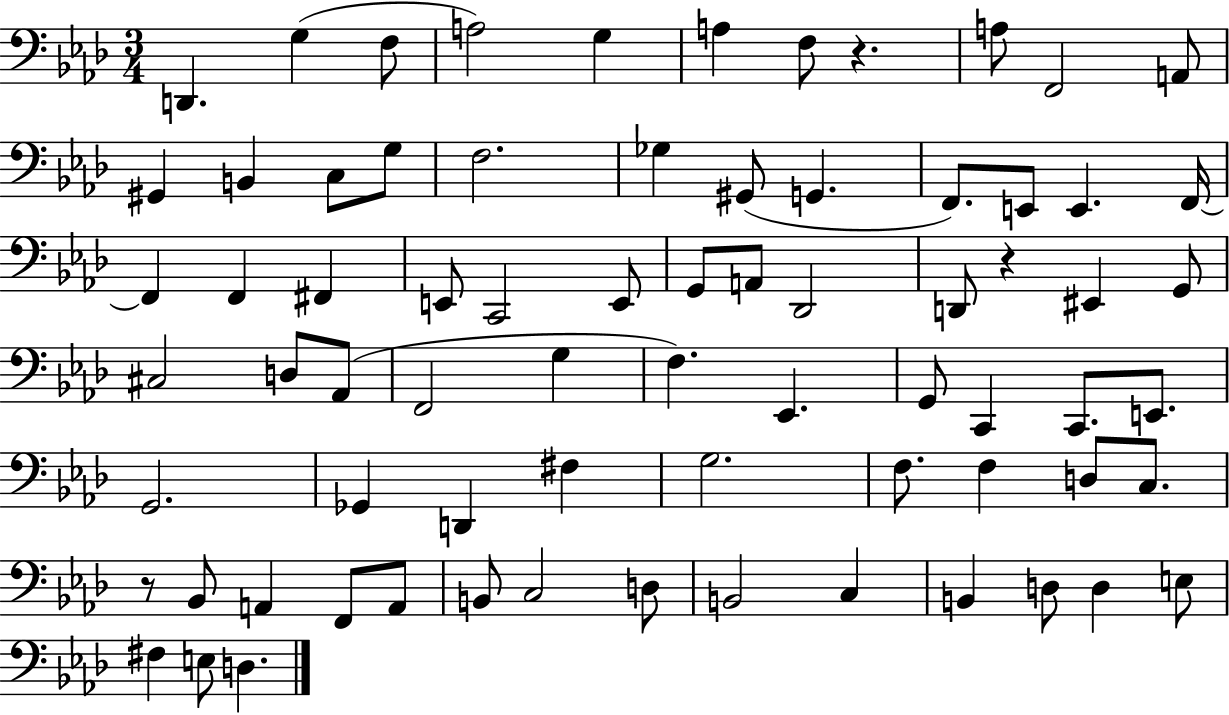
X:1
T:
M:3/4
L:1/8
K:Ab clef=bass
=D,,3 (G,2 F, | =A,4) G,2 | =A,2 F, z3 | =A, F,,4 =A,, |
^G,,2 =B,,2 C, =G, | F,6 | _G,2 (^G,, =G,,3 | F,,3/2) =E,, =E,,3 F,,/2- |
F,,2 F,,2 ^F,,2 | =E,, C,,4 =E,, | G,, =A,, D,,4 | =D,, z2 ^E,,2 G,, |
^C,4 =D, (A,, | F,,4 G,2 | F,3) E,,3 | G,, C,,2 C,,3/2 =E,,3/2 |
G,,6 | _G,,2 =D,,2 ^F,2 | G,6 | F,3/2 F,2 =D, C,3/2 |
z B,, =A,,2 F,, =A,, | =B,, C,4 =D, | =B,,4 C,2 | =B,,2 =D, =D,2 =E, |
^F,2 =E, =D,3 |]